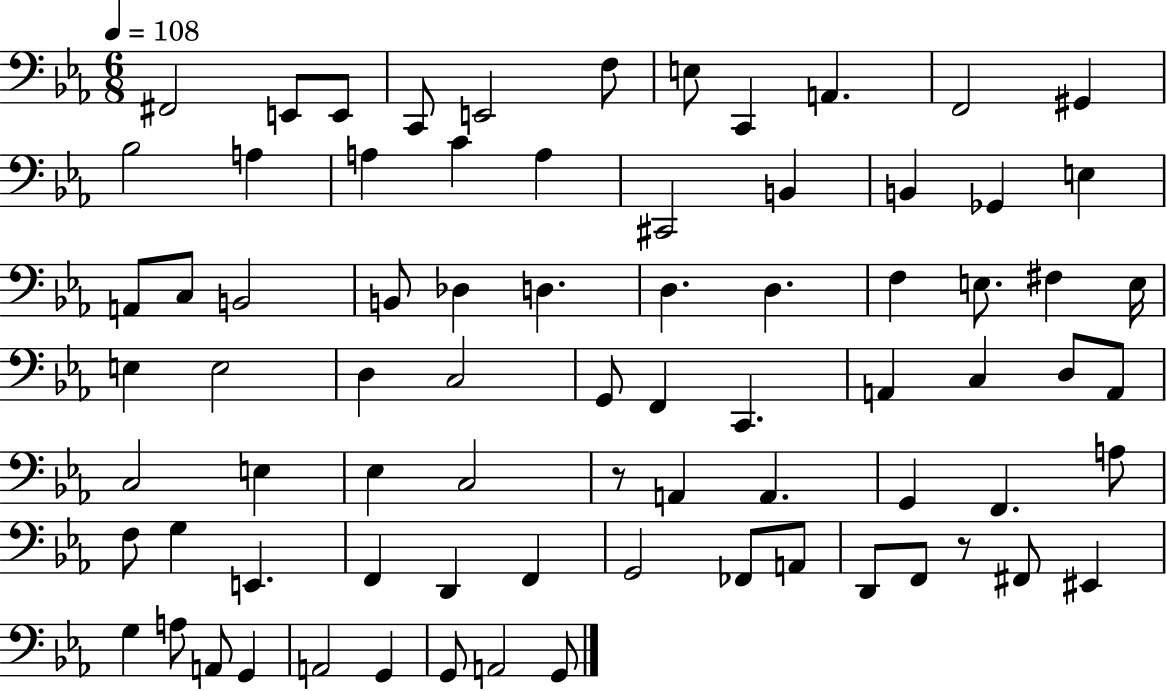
{
  \clef bass
  \numericTimeSignature
  \time 6/8
  \key ees \major
  \tempo 4 = 108
  fis,2 e,8 e,8 | c,8 e,2 f8 | e8 c,4 a,4. | f,2 gis,4 | \break bes2 a4 | a4 c'4 a4 | cis,2 b,4 | b,4 ges,4 e4 | \break a,8 c8 b,2 | b,8 des4 d4. | d4. d4. | f4 e8. fis4 e16 | \break e4 e2 | d4 c2 | g,8 f,4 c,4. | a,4 c4 d8 a,8 | \break c2 e4 | ees4 c2 | r8 a,4 a,4. | g,4 f,4. a8 | \break f8 g4 e,4. | f,4 d,4 f,4 | g,2 fes,8 a,8 | d,8 f,8 r8 fis,8 eis,4 | \break g4 a8 a,8 g,4 | a,2 g,4 | g,8 a,2 g,8 | \bar "|."
}